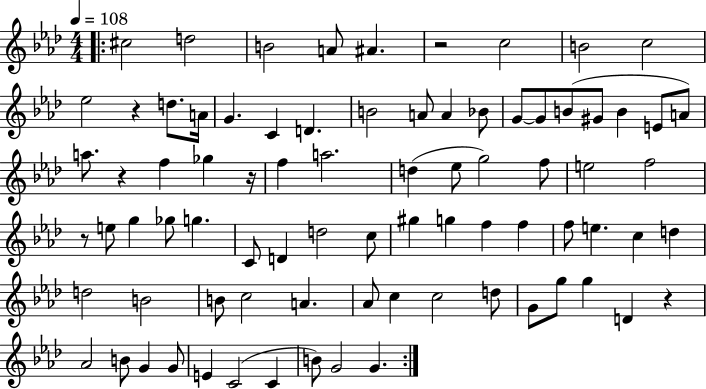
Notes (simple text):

C#5/h D5/h B4/h A4/e A#4/q. R/h C5/h B4/h C5/h Eb5/h R/q D5/e. A4/s G4/q. C4/q D4/q. B4/h A4/e A4/q Bb4/e G4/e G4/e B4/e G#4/e B4/q E4/e A4/e A5/e. R/q F5/q Gb5/q R/s F5/q A5/h. D5/q Eb5/e G5/h F5/e E5/h F5/h R/e E5/e G5/q Gb5/e G5/q. C4/e D4/q D5/h C5/e G#5/q G5/q F5/q F5/q F5/e E5/q. C5/q D5/q D5/h B4/h B4/e C5/h A4/q. Ab4/e C5/q C5/h D5/e G4/e G5/e G5/q D4/q R/q Ab4/h B4/e G4/q G4/e E4/q C4/h C4/q B4/e G4/h G4/q.